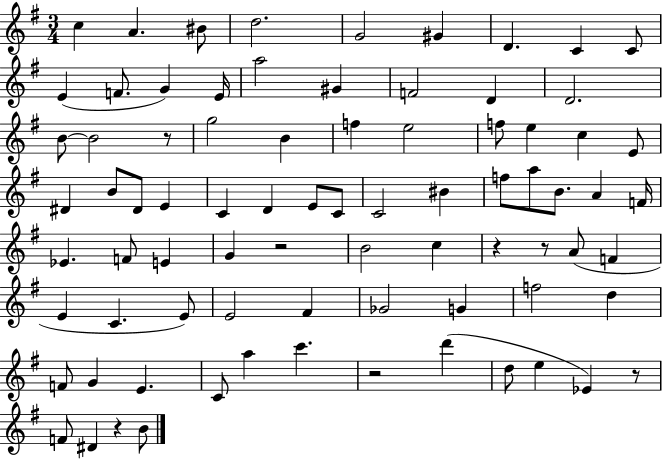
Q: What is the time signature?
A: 3/4